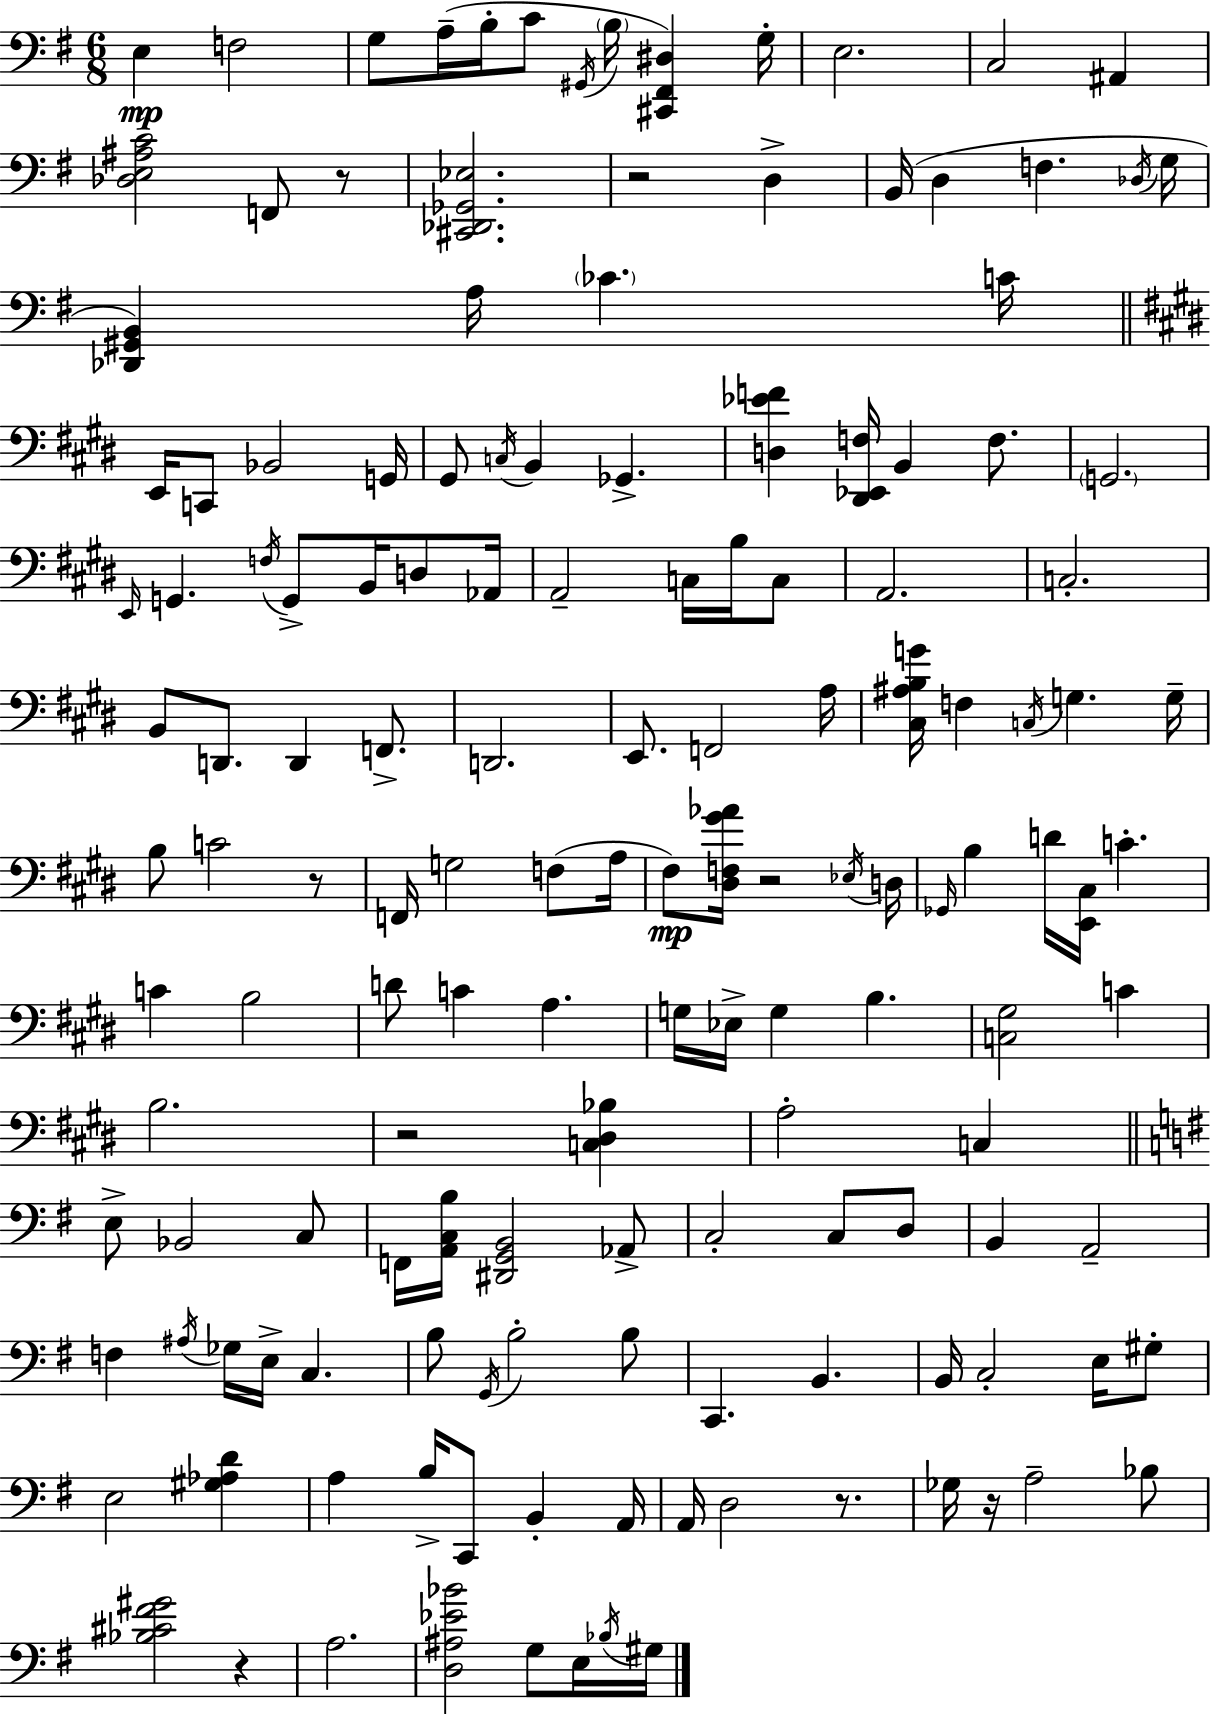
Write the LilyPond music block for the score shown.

{
  \clef bass
  \numericTimeSignature
  \time 6/8
  \key e \minor
  e4\mp f2 | g8 a16--( b16-. c'8 \acciaccatura { gis,16 } \parenthesize b16 <cis, fis, dis>4) g16-. | e2. | c2 ais,4 | \break <des e ais c'>2 f,8 r8 | <cis, des, ges, ees>2. | r2 d4-> | b,16( d4 f4. \acciaccatura { des16 } g16 | \break <des, gis, b,>4) a16 \parenthesize ces'4. c'16 | \bar "||" \break \key e \major e,16 c,8 bes,2 g,16 | gis,8 \acciaccatura { c16 } b,4 ges,4.-> | <d ees' f'>4 <dis, ees, f>16 b,4 f8. | \parenthesize g,2. | \break \grace { e,16 } g,4. \acciaccatura { f16 } g,8-> b,16 d8 aes,16 | a,2-- c16 b16 c8 | a,2. | c2.-. | \break b,8 d,8. d,4 f,8.-> | d,2. | e,8. f,2 a16 | <cis ais b g'>16 f4 \acciaccatura { c16 } g4. g16-- | \break b8 c'2 r8 | f,16 g2 f8( a16 | fis8\mp) <dis f gis' aes'>16 r2 \acciaccatura { ees16 } d16 | \grace { ges,16 } b4 d'16 <e, cis>16 c'4.-. | \break c'4 b2 | d'8 c'4 a4. | g16 ees16-> g4 b4. | <c gis>2 c'4 | \break b2. | r2 <c dis bes>4 | a2-. c4 | \bar "||" \break \key g \major e8-> bes,2 c8 | f,16 <a, c b>16 <dis, g, b,>2 aes,8-> | c2-. c8 d8 | b,4 a,2-- | \break f4 \acciaccatura { ais16 } ges16 e16-> c4. | b8 \acciaccatura { g,16 } b2-. b8 | c,4. b,4. | b,16 c2-. e16 gis8-. | \break e2 <gis aes d'>4 | a4 b16-> c,8 b,4-. a,16 | a,16 d2 r8. | ges16 r16 a2-- bes8 | \break <bes cis' fis' gis'>2 r4 | a2. | <d ais ees' bes'>2 g8 e16 \acciaccatura { bes16 } gis16 | \bar "|."
}